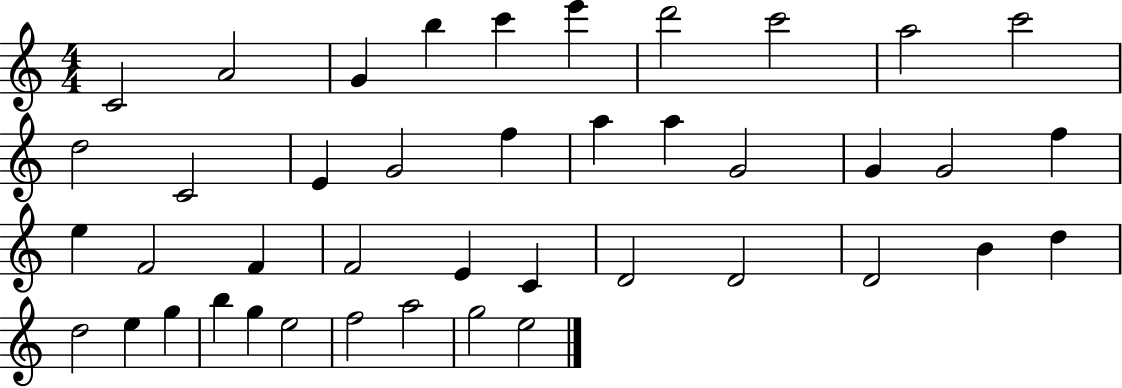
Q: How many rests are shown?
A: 0